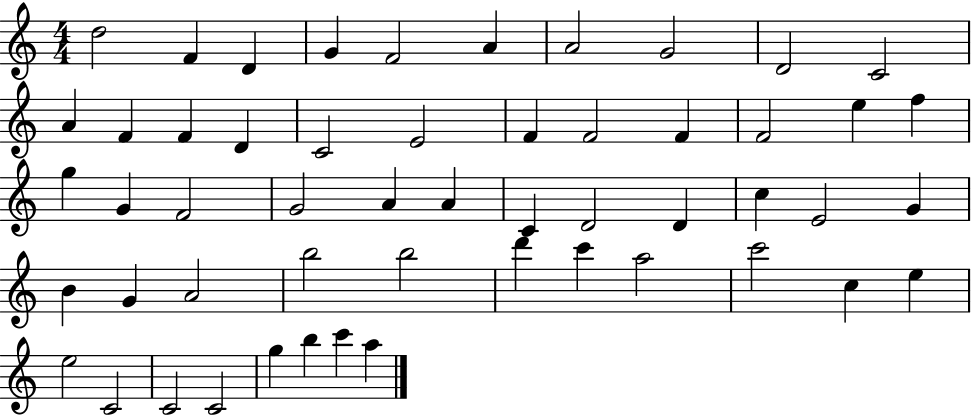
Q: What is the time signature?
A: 4/4